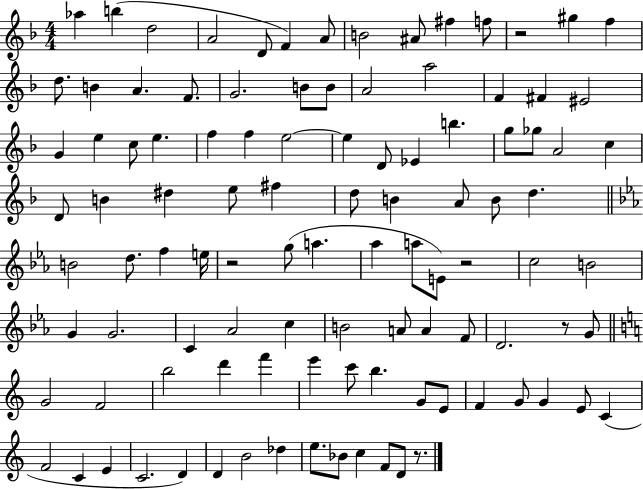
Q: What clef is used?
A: treble